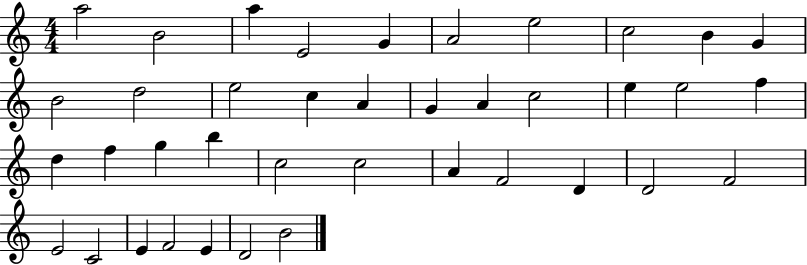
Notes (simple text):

A5/h B4/h A5/q E4/h G4/q A4/h E5/h C5/h B4/q G4/q B4/h D5/h E5/h C5/q A4/q G4/q A4/q C5/h E5/q E5/h F5/q D5/q F5/q G5/q B5/q C5/h C5/h A4/q F4/h D4/q D4/h F4/h E4/h C4/h E4/q F4/h E4/q D4/h B4/h